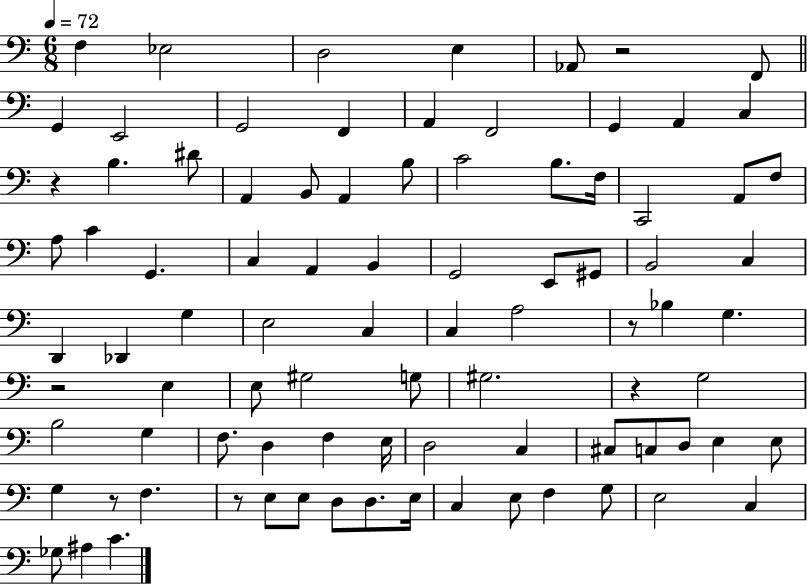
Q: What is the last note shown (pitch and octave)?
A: C4